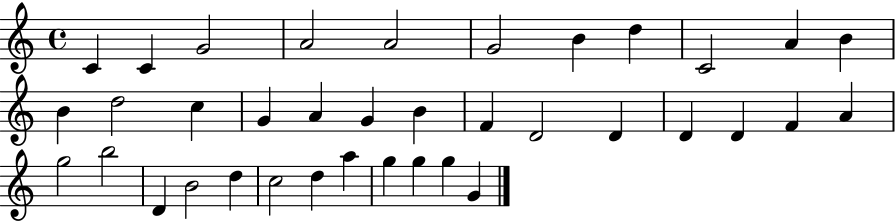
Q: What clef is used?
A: treble